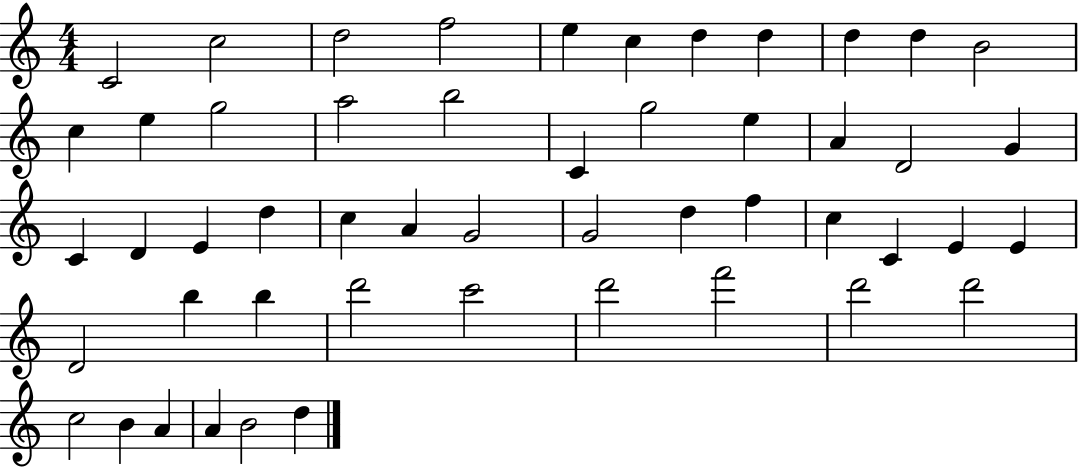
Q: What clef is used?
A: treble